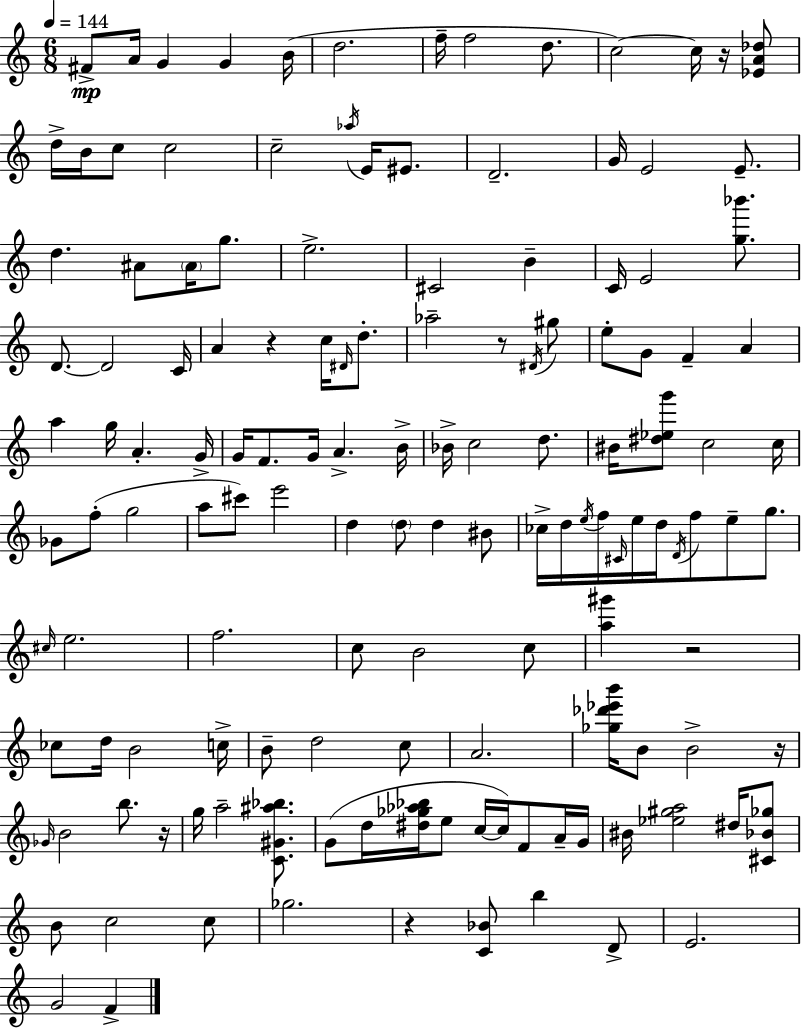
X:1
T:
M:6/8
L:1/8
Q:1/4=144
K:Am
!mp!!accent!^F A/2 G2 G2 (B/2 | d6 | !tenuto!f/2 f4 d3/2 | c4-) c/2 z/2 [_EA_d] |
!accent!d/2 B/2 c c4 | !tenuto!c4 {/_a/2} E/2 ^E3/2 | !tenuto!D6 | G/2 E4 !tenuto!E3/2 |
d3 ^A ^A/2 g3/2 | !accent!e6 | ^C4 !tenuto!B2 | C/2 E4 [g_b']3/2 |
D3/2- D4 C/2 | A2 z2 c/2 {^D/2} .=d3/2 | !tenuto!_a4 z {/^D/2} ^g | .e G !tenuto!F2 A2 |
a2 g/2 .A3 !accent!G/2 | G/2 F3/2 G/2 !accent!A3 !accent!B/2 | !accent!_B/2 c4 d3/2 | ^B/2 [^d_eg'] c4 c/2 |
_G (.f =g4 | a ^c') e'4 | d2 d d2 ^B | !accent!_c/2 d/2 {/e/2} f/2 {^C/2} e/2 d/2 {/D/2} f !tenuto!e g3/2 |
{^c/2} e6 | f6 | c B4 c | [a^g']2 z4 |
_c d/2 B4 !accent!=c/2 | !tenuto!B d4 c | A6 | [_g_d'_e'b']/2 B !accent!B4 z/2 |
{_G/2} B4 b3/2 z/2 | g/2 !tenuto!a4 [C^G^a_b]3/2 | (G d/2 [^d_g_a_b]/2 e c/2- c/2) F !tenuto!=A/2 =G/2 | ^B/2 [_e^ga]4 ^d/2 [^C_B_g] |
B c4 c | _g6 | z2 [C_B] =b2 !accent!D | E6 |
G4 !accent!F2 |]